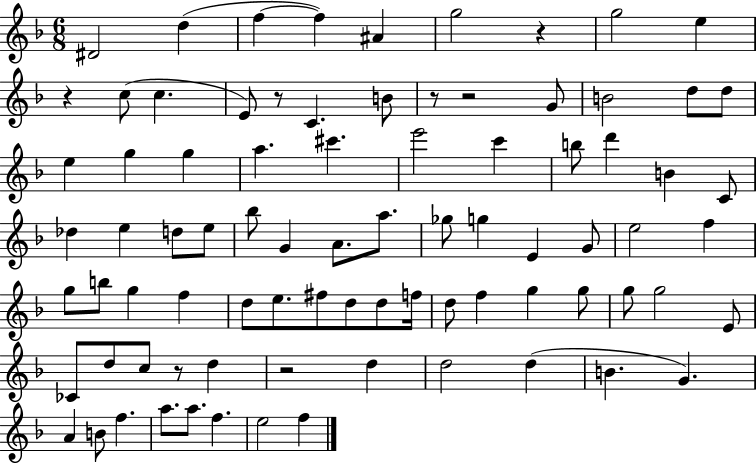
{
  \clef treble
  \numericTimeSignature
  \time 6/8
  \key f \major
  dis'2 d''4( | f''4~ f''4) ais'4 | g''2 r4 | g''2 e''4 | \break r4 c''8( c''4. | e'8) r8 c'4. b'8 | r8 r2 g'8 | b'2 d''8 d''8 | \break e''4 g''4 g''4 | a''4. cis'''4. | e'''2 c'''4 | b''8 d'''4 b'4 c'8 | \break des''4 e''4 d''8 e''8 | bes''8 g'4 a'8. a''8. | ges''8 g''4 e'4 g'8 | e''2 f''4 | \break g''8 b''8 g''4 f''4 | d''8 e''8. fis''8 d''8 d''8 f''16 | d''8 f''4 g''4 g''8 | g''8 g''2 e'8 | \break ces'8 d''8 c''8 r8 d''4 | r2 d''4 | d''2 d''4( | b'4. g'4.) | \break a'4 b'8 f''4. | a''8. a''8. f''4. | e''2 f''4 | \bar "|."
}